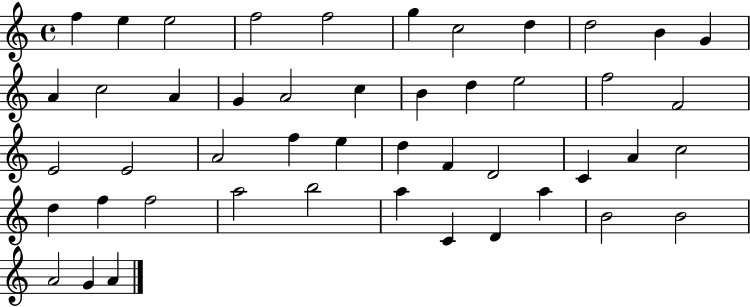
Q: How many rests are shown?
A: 0